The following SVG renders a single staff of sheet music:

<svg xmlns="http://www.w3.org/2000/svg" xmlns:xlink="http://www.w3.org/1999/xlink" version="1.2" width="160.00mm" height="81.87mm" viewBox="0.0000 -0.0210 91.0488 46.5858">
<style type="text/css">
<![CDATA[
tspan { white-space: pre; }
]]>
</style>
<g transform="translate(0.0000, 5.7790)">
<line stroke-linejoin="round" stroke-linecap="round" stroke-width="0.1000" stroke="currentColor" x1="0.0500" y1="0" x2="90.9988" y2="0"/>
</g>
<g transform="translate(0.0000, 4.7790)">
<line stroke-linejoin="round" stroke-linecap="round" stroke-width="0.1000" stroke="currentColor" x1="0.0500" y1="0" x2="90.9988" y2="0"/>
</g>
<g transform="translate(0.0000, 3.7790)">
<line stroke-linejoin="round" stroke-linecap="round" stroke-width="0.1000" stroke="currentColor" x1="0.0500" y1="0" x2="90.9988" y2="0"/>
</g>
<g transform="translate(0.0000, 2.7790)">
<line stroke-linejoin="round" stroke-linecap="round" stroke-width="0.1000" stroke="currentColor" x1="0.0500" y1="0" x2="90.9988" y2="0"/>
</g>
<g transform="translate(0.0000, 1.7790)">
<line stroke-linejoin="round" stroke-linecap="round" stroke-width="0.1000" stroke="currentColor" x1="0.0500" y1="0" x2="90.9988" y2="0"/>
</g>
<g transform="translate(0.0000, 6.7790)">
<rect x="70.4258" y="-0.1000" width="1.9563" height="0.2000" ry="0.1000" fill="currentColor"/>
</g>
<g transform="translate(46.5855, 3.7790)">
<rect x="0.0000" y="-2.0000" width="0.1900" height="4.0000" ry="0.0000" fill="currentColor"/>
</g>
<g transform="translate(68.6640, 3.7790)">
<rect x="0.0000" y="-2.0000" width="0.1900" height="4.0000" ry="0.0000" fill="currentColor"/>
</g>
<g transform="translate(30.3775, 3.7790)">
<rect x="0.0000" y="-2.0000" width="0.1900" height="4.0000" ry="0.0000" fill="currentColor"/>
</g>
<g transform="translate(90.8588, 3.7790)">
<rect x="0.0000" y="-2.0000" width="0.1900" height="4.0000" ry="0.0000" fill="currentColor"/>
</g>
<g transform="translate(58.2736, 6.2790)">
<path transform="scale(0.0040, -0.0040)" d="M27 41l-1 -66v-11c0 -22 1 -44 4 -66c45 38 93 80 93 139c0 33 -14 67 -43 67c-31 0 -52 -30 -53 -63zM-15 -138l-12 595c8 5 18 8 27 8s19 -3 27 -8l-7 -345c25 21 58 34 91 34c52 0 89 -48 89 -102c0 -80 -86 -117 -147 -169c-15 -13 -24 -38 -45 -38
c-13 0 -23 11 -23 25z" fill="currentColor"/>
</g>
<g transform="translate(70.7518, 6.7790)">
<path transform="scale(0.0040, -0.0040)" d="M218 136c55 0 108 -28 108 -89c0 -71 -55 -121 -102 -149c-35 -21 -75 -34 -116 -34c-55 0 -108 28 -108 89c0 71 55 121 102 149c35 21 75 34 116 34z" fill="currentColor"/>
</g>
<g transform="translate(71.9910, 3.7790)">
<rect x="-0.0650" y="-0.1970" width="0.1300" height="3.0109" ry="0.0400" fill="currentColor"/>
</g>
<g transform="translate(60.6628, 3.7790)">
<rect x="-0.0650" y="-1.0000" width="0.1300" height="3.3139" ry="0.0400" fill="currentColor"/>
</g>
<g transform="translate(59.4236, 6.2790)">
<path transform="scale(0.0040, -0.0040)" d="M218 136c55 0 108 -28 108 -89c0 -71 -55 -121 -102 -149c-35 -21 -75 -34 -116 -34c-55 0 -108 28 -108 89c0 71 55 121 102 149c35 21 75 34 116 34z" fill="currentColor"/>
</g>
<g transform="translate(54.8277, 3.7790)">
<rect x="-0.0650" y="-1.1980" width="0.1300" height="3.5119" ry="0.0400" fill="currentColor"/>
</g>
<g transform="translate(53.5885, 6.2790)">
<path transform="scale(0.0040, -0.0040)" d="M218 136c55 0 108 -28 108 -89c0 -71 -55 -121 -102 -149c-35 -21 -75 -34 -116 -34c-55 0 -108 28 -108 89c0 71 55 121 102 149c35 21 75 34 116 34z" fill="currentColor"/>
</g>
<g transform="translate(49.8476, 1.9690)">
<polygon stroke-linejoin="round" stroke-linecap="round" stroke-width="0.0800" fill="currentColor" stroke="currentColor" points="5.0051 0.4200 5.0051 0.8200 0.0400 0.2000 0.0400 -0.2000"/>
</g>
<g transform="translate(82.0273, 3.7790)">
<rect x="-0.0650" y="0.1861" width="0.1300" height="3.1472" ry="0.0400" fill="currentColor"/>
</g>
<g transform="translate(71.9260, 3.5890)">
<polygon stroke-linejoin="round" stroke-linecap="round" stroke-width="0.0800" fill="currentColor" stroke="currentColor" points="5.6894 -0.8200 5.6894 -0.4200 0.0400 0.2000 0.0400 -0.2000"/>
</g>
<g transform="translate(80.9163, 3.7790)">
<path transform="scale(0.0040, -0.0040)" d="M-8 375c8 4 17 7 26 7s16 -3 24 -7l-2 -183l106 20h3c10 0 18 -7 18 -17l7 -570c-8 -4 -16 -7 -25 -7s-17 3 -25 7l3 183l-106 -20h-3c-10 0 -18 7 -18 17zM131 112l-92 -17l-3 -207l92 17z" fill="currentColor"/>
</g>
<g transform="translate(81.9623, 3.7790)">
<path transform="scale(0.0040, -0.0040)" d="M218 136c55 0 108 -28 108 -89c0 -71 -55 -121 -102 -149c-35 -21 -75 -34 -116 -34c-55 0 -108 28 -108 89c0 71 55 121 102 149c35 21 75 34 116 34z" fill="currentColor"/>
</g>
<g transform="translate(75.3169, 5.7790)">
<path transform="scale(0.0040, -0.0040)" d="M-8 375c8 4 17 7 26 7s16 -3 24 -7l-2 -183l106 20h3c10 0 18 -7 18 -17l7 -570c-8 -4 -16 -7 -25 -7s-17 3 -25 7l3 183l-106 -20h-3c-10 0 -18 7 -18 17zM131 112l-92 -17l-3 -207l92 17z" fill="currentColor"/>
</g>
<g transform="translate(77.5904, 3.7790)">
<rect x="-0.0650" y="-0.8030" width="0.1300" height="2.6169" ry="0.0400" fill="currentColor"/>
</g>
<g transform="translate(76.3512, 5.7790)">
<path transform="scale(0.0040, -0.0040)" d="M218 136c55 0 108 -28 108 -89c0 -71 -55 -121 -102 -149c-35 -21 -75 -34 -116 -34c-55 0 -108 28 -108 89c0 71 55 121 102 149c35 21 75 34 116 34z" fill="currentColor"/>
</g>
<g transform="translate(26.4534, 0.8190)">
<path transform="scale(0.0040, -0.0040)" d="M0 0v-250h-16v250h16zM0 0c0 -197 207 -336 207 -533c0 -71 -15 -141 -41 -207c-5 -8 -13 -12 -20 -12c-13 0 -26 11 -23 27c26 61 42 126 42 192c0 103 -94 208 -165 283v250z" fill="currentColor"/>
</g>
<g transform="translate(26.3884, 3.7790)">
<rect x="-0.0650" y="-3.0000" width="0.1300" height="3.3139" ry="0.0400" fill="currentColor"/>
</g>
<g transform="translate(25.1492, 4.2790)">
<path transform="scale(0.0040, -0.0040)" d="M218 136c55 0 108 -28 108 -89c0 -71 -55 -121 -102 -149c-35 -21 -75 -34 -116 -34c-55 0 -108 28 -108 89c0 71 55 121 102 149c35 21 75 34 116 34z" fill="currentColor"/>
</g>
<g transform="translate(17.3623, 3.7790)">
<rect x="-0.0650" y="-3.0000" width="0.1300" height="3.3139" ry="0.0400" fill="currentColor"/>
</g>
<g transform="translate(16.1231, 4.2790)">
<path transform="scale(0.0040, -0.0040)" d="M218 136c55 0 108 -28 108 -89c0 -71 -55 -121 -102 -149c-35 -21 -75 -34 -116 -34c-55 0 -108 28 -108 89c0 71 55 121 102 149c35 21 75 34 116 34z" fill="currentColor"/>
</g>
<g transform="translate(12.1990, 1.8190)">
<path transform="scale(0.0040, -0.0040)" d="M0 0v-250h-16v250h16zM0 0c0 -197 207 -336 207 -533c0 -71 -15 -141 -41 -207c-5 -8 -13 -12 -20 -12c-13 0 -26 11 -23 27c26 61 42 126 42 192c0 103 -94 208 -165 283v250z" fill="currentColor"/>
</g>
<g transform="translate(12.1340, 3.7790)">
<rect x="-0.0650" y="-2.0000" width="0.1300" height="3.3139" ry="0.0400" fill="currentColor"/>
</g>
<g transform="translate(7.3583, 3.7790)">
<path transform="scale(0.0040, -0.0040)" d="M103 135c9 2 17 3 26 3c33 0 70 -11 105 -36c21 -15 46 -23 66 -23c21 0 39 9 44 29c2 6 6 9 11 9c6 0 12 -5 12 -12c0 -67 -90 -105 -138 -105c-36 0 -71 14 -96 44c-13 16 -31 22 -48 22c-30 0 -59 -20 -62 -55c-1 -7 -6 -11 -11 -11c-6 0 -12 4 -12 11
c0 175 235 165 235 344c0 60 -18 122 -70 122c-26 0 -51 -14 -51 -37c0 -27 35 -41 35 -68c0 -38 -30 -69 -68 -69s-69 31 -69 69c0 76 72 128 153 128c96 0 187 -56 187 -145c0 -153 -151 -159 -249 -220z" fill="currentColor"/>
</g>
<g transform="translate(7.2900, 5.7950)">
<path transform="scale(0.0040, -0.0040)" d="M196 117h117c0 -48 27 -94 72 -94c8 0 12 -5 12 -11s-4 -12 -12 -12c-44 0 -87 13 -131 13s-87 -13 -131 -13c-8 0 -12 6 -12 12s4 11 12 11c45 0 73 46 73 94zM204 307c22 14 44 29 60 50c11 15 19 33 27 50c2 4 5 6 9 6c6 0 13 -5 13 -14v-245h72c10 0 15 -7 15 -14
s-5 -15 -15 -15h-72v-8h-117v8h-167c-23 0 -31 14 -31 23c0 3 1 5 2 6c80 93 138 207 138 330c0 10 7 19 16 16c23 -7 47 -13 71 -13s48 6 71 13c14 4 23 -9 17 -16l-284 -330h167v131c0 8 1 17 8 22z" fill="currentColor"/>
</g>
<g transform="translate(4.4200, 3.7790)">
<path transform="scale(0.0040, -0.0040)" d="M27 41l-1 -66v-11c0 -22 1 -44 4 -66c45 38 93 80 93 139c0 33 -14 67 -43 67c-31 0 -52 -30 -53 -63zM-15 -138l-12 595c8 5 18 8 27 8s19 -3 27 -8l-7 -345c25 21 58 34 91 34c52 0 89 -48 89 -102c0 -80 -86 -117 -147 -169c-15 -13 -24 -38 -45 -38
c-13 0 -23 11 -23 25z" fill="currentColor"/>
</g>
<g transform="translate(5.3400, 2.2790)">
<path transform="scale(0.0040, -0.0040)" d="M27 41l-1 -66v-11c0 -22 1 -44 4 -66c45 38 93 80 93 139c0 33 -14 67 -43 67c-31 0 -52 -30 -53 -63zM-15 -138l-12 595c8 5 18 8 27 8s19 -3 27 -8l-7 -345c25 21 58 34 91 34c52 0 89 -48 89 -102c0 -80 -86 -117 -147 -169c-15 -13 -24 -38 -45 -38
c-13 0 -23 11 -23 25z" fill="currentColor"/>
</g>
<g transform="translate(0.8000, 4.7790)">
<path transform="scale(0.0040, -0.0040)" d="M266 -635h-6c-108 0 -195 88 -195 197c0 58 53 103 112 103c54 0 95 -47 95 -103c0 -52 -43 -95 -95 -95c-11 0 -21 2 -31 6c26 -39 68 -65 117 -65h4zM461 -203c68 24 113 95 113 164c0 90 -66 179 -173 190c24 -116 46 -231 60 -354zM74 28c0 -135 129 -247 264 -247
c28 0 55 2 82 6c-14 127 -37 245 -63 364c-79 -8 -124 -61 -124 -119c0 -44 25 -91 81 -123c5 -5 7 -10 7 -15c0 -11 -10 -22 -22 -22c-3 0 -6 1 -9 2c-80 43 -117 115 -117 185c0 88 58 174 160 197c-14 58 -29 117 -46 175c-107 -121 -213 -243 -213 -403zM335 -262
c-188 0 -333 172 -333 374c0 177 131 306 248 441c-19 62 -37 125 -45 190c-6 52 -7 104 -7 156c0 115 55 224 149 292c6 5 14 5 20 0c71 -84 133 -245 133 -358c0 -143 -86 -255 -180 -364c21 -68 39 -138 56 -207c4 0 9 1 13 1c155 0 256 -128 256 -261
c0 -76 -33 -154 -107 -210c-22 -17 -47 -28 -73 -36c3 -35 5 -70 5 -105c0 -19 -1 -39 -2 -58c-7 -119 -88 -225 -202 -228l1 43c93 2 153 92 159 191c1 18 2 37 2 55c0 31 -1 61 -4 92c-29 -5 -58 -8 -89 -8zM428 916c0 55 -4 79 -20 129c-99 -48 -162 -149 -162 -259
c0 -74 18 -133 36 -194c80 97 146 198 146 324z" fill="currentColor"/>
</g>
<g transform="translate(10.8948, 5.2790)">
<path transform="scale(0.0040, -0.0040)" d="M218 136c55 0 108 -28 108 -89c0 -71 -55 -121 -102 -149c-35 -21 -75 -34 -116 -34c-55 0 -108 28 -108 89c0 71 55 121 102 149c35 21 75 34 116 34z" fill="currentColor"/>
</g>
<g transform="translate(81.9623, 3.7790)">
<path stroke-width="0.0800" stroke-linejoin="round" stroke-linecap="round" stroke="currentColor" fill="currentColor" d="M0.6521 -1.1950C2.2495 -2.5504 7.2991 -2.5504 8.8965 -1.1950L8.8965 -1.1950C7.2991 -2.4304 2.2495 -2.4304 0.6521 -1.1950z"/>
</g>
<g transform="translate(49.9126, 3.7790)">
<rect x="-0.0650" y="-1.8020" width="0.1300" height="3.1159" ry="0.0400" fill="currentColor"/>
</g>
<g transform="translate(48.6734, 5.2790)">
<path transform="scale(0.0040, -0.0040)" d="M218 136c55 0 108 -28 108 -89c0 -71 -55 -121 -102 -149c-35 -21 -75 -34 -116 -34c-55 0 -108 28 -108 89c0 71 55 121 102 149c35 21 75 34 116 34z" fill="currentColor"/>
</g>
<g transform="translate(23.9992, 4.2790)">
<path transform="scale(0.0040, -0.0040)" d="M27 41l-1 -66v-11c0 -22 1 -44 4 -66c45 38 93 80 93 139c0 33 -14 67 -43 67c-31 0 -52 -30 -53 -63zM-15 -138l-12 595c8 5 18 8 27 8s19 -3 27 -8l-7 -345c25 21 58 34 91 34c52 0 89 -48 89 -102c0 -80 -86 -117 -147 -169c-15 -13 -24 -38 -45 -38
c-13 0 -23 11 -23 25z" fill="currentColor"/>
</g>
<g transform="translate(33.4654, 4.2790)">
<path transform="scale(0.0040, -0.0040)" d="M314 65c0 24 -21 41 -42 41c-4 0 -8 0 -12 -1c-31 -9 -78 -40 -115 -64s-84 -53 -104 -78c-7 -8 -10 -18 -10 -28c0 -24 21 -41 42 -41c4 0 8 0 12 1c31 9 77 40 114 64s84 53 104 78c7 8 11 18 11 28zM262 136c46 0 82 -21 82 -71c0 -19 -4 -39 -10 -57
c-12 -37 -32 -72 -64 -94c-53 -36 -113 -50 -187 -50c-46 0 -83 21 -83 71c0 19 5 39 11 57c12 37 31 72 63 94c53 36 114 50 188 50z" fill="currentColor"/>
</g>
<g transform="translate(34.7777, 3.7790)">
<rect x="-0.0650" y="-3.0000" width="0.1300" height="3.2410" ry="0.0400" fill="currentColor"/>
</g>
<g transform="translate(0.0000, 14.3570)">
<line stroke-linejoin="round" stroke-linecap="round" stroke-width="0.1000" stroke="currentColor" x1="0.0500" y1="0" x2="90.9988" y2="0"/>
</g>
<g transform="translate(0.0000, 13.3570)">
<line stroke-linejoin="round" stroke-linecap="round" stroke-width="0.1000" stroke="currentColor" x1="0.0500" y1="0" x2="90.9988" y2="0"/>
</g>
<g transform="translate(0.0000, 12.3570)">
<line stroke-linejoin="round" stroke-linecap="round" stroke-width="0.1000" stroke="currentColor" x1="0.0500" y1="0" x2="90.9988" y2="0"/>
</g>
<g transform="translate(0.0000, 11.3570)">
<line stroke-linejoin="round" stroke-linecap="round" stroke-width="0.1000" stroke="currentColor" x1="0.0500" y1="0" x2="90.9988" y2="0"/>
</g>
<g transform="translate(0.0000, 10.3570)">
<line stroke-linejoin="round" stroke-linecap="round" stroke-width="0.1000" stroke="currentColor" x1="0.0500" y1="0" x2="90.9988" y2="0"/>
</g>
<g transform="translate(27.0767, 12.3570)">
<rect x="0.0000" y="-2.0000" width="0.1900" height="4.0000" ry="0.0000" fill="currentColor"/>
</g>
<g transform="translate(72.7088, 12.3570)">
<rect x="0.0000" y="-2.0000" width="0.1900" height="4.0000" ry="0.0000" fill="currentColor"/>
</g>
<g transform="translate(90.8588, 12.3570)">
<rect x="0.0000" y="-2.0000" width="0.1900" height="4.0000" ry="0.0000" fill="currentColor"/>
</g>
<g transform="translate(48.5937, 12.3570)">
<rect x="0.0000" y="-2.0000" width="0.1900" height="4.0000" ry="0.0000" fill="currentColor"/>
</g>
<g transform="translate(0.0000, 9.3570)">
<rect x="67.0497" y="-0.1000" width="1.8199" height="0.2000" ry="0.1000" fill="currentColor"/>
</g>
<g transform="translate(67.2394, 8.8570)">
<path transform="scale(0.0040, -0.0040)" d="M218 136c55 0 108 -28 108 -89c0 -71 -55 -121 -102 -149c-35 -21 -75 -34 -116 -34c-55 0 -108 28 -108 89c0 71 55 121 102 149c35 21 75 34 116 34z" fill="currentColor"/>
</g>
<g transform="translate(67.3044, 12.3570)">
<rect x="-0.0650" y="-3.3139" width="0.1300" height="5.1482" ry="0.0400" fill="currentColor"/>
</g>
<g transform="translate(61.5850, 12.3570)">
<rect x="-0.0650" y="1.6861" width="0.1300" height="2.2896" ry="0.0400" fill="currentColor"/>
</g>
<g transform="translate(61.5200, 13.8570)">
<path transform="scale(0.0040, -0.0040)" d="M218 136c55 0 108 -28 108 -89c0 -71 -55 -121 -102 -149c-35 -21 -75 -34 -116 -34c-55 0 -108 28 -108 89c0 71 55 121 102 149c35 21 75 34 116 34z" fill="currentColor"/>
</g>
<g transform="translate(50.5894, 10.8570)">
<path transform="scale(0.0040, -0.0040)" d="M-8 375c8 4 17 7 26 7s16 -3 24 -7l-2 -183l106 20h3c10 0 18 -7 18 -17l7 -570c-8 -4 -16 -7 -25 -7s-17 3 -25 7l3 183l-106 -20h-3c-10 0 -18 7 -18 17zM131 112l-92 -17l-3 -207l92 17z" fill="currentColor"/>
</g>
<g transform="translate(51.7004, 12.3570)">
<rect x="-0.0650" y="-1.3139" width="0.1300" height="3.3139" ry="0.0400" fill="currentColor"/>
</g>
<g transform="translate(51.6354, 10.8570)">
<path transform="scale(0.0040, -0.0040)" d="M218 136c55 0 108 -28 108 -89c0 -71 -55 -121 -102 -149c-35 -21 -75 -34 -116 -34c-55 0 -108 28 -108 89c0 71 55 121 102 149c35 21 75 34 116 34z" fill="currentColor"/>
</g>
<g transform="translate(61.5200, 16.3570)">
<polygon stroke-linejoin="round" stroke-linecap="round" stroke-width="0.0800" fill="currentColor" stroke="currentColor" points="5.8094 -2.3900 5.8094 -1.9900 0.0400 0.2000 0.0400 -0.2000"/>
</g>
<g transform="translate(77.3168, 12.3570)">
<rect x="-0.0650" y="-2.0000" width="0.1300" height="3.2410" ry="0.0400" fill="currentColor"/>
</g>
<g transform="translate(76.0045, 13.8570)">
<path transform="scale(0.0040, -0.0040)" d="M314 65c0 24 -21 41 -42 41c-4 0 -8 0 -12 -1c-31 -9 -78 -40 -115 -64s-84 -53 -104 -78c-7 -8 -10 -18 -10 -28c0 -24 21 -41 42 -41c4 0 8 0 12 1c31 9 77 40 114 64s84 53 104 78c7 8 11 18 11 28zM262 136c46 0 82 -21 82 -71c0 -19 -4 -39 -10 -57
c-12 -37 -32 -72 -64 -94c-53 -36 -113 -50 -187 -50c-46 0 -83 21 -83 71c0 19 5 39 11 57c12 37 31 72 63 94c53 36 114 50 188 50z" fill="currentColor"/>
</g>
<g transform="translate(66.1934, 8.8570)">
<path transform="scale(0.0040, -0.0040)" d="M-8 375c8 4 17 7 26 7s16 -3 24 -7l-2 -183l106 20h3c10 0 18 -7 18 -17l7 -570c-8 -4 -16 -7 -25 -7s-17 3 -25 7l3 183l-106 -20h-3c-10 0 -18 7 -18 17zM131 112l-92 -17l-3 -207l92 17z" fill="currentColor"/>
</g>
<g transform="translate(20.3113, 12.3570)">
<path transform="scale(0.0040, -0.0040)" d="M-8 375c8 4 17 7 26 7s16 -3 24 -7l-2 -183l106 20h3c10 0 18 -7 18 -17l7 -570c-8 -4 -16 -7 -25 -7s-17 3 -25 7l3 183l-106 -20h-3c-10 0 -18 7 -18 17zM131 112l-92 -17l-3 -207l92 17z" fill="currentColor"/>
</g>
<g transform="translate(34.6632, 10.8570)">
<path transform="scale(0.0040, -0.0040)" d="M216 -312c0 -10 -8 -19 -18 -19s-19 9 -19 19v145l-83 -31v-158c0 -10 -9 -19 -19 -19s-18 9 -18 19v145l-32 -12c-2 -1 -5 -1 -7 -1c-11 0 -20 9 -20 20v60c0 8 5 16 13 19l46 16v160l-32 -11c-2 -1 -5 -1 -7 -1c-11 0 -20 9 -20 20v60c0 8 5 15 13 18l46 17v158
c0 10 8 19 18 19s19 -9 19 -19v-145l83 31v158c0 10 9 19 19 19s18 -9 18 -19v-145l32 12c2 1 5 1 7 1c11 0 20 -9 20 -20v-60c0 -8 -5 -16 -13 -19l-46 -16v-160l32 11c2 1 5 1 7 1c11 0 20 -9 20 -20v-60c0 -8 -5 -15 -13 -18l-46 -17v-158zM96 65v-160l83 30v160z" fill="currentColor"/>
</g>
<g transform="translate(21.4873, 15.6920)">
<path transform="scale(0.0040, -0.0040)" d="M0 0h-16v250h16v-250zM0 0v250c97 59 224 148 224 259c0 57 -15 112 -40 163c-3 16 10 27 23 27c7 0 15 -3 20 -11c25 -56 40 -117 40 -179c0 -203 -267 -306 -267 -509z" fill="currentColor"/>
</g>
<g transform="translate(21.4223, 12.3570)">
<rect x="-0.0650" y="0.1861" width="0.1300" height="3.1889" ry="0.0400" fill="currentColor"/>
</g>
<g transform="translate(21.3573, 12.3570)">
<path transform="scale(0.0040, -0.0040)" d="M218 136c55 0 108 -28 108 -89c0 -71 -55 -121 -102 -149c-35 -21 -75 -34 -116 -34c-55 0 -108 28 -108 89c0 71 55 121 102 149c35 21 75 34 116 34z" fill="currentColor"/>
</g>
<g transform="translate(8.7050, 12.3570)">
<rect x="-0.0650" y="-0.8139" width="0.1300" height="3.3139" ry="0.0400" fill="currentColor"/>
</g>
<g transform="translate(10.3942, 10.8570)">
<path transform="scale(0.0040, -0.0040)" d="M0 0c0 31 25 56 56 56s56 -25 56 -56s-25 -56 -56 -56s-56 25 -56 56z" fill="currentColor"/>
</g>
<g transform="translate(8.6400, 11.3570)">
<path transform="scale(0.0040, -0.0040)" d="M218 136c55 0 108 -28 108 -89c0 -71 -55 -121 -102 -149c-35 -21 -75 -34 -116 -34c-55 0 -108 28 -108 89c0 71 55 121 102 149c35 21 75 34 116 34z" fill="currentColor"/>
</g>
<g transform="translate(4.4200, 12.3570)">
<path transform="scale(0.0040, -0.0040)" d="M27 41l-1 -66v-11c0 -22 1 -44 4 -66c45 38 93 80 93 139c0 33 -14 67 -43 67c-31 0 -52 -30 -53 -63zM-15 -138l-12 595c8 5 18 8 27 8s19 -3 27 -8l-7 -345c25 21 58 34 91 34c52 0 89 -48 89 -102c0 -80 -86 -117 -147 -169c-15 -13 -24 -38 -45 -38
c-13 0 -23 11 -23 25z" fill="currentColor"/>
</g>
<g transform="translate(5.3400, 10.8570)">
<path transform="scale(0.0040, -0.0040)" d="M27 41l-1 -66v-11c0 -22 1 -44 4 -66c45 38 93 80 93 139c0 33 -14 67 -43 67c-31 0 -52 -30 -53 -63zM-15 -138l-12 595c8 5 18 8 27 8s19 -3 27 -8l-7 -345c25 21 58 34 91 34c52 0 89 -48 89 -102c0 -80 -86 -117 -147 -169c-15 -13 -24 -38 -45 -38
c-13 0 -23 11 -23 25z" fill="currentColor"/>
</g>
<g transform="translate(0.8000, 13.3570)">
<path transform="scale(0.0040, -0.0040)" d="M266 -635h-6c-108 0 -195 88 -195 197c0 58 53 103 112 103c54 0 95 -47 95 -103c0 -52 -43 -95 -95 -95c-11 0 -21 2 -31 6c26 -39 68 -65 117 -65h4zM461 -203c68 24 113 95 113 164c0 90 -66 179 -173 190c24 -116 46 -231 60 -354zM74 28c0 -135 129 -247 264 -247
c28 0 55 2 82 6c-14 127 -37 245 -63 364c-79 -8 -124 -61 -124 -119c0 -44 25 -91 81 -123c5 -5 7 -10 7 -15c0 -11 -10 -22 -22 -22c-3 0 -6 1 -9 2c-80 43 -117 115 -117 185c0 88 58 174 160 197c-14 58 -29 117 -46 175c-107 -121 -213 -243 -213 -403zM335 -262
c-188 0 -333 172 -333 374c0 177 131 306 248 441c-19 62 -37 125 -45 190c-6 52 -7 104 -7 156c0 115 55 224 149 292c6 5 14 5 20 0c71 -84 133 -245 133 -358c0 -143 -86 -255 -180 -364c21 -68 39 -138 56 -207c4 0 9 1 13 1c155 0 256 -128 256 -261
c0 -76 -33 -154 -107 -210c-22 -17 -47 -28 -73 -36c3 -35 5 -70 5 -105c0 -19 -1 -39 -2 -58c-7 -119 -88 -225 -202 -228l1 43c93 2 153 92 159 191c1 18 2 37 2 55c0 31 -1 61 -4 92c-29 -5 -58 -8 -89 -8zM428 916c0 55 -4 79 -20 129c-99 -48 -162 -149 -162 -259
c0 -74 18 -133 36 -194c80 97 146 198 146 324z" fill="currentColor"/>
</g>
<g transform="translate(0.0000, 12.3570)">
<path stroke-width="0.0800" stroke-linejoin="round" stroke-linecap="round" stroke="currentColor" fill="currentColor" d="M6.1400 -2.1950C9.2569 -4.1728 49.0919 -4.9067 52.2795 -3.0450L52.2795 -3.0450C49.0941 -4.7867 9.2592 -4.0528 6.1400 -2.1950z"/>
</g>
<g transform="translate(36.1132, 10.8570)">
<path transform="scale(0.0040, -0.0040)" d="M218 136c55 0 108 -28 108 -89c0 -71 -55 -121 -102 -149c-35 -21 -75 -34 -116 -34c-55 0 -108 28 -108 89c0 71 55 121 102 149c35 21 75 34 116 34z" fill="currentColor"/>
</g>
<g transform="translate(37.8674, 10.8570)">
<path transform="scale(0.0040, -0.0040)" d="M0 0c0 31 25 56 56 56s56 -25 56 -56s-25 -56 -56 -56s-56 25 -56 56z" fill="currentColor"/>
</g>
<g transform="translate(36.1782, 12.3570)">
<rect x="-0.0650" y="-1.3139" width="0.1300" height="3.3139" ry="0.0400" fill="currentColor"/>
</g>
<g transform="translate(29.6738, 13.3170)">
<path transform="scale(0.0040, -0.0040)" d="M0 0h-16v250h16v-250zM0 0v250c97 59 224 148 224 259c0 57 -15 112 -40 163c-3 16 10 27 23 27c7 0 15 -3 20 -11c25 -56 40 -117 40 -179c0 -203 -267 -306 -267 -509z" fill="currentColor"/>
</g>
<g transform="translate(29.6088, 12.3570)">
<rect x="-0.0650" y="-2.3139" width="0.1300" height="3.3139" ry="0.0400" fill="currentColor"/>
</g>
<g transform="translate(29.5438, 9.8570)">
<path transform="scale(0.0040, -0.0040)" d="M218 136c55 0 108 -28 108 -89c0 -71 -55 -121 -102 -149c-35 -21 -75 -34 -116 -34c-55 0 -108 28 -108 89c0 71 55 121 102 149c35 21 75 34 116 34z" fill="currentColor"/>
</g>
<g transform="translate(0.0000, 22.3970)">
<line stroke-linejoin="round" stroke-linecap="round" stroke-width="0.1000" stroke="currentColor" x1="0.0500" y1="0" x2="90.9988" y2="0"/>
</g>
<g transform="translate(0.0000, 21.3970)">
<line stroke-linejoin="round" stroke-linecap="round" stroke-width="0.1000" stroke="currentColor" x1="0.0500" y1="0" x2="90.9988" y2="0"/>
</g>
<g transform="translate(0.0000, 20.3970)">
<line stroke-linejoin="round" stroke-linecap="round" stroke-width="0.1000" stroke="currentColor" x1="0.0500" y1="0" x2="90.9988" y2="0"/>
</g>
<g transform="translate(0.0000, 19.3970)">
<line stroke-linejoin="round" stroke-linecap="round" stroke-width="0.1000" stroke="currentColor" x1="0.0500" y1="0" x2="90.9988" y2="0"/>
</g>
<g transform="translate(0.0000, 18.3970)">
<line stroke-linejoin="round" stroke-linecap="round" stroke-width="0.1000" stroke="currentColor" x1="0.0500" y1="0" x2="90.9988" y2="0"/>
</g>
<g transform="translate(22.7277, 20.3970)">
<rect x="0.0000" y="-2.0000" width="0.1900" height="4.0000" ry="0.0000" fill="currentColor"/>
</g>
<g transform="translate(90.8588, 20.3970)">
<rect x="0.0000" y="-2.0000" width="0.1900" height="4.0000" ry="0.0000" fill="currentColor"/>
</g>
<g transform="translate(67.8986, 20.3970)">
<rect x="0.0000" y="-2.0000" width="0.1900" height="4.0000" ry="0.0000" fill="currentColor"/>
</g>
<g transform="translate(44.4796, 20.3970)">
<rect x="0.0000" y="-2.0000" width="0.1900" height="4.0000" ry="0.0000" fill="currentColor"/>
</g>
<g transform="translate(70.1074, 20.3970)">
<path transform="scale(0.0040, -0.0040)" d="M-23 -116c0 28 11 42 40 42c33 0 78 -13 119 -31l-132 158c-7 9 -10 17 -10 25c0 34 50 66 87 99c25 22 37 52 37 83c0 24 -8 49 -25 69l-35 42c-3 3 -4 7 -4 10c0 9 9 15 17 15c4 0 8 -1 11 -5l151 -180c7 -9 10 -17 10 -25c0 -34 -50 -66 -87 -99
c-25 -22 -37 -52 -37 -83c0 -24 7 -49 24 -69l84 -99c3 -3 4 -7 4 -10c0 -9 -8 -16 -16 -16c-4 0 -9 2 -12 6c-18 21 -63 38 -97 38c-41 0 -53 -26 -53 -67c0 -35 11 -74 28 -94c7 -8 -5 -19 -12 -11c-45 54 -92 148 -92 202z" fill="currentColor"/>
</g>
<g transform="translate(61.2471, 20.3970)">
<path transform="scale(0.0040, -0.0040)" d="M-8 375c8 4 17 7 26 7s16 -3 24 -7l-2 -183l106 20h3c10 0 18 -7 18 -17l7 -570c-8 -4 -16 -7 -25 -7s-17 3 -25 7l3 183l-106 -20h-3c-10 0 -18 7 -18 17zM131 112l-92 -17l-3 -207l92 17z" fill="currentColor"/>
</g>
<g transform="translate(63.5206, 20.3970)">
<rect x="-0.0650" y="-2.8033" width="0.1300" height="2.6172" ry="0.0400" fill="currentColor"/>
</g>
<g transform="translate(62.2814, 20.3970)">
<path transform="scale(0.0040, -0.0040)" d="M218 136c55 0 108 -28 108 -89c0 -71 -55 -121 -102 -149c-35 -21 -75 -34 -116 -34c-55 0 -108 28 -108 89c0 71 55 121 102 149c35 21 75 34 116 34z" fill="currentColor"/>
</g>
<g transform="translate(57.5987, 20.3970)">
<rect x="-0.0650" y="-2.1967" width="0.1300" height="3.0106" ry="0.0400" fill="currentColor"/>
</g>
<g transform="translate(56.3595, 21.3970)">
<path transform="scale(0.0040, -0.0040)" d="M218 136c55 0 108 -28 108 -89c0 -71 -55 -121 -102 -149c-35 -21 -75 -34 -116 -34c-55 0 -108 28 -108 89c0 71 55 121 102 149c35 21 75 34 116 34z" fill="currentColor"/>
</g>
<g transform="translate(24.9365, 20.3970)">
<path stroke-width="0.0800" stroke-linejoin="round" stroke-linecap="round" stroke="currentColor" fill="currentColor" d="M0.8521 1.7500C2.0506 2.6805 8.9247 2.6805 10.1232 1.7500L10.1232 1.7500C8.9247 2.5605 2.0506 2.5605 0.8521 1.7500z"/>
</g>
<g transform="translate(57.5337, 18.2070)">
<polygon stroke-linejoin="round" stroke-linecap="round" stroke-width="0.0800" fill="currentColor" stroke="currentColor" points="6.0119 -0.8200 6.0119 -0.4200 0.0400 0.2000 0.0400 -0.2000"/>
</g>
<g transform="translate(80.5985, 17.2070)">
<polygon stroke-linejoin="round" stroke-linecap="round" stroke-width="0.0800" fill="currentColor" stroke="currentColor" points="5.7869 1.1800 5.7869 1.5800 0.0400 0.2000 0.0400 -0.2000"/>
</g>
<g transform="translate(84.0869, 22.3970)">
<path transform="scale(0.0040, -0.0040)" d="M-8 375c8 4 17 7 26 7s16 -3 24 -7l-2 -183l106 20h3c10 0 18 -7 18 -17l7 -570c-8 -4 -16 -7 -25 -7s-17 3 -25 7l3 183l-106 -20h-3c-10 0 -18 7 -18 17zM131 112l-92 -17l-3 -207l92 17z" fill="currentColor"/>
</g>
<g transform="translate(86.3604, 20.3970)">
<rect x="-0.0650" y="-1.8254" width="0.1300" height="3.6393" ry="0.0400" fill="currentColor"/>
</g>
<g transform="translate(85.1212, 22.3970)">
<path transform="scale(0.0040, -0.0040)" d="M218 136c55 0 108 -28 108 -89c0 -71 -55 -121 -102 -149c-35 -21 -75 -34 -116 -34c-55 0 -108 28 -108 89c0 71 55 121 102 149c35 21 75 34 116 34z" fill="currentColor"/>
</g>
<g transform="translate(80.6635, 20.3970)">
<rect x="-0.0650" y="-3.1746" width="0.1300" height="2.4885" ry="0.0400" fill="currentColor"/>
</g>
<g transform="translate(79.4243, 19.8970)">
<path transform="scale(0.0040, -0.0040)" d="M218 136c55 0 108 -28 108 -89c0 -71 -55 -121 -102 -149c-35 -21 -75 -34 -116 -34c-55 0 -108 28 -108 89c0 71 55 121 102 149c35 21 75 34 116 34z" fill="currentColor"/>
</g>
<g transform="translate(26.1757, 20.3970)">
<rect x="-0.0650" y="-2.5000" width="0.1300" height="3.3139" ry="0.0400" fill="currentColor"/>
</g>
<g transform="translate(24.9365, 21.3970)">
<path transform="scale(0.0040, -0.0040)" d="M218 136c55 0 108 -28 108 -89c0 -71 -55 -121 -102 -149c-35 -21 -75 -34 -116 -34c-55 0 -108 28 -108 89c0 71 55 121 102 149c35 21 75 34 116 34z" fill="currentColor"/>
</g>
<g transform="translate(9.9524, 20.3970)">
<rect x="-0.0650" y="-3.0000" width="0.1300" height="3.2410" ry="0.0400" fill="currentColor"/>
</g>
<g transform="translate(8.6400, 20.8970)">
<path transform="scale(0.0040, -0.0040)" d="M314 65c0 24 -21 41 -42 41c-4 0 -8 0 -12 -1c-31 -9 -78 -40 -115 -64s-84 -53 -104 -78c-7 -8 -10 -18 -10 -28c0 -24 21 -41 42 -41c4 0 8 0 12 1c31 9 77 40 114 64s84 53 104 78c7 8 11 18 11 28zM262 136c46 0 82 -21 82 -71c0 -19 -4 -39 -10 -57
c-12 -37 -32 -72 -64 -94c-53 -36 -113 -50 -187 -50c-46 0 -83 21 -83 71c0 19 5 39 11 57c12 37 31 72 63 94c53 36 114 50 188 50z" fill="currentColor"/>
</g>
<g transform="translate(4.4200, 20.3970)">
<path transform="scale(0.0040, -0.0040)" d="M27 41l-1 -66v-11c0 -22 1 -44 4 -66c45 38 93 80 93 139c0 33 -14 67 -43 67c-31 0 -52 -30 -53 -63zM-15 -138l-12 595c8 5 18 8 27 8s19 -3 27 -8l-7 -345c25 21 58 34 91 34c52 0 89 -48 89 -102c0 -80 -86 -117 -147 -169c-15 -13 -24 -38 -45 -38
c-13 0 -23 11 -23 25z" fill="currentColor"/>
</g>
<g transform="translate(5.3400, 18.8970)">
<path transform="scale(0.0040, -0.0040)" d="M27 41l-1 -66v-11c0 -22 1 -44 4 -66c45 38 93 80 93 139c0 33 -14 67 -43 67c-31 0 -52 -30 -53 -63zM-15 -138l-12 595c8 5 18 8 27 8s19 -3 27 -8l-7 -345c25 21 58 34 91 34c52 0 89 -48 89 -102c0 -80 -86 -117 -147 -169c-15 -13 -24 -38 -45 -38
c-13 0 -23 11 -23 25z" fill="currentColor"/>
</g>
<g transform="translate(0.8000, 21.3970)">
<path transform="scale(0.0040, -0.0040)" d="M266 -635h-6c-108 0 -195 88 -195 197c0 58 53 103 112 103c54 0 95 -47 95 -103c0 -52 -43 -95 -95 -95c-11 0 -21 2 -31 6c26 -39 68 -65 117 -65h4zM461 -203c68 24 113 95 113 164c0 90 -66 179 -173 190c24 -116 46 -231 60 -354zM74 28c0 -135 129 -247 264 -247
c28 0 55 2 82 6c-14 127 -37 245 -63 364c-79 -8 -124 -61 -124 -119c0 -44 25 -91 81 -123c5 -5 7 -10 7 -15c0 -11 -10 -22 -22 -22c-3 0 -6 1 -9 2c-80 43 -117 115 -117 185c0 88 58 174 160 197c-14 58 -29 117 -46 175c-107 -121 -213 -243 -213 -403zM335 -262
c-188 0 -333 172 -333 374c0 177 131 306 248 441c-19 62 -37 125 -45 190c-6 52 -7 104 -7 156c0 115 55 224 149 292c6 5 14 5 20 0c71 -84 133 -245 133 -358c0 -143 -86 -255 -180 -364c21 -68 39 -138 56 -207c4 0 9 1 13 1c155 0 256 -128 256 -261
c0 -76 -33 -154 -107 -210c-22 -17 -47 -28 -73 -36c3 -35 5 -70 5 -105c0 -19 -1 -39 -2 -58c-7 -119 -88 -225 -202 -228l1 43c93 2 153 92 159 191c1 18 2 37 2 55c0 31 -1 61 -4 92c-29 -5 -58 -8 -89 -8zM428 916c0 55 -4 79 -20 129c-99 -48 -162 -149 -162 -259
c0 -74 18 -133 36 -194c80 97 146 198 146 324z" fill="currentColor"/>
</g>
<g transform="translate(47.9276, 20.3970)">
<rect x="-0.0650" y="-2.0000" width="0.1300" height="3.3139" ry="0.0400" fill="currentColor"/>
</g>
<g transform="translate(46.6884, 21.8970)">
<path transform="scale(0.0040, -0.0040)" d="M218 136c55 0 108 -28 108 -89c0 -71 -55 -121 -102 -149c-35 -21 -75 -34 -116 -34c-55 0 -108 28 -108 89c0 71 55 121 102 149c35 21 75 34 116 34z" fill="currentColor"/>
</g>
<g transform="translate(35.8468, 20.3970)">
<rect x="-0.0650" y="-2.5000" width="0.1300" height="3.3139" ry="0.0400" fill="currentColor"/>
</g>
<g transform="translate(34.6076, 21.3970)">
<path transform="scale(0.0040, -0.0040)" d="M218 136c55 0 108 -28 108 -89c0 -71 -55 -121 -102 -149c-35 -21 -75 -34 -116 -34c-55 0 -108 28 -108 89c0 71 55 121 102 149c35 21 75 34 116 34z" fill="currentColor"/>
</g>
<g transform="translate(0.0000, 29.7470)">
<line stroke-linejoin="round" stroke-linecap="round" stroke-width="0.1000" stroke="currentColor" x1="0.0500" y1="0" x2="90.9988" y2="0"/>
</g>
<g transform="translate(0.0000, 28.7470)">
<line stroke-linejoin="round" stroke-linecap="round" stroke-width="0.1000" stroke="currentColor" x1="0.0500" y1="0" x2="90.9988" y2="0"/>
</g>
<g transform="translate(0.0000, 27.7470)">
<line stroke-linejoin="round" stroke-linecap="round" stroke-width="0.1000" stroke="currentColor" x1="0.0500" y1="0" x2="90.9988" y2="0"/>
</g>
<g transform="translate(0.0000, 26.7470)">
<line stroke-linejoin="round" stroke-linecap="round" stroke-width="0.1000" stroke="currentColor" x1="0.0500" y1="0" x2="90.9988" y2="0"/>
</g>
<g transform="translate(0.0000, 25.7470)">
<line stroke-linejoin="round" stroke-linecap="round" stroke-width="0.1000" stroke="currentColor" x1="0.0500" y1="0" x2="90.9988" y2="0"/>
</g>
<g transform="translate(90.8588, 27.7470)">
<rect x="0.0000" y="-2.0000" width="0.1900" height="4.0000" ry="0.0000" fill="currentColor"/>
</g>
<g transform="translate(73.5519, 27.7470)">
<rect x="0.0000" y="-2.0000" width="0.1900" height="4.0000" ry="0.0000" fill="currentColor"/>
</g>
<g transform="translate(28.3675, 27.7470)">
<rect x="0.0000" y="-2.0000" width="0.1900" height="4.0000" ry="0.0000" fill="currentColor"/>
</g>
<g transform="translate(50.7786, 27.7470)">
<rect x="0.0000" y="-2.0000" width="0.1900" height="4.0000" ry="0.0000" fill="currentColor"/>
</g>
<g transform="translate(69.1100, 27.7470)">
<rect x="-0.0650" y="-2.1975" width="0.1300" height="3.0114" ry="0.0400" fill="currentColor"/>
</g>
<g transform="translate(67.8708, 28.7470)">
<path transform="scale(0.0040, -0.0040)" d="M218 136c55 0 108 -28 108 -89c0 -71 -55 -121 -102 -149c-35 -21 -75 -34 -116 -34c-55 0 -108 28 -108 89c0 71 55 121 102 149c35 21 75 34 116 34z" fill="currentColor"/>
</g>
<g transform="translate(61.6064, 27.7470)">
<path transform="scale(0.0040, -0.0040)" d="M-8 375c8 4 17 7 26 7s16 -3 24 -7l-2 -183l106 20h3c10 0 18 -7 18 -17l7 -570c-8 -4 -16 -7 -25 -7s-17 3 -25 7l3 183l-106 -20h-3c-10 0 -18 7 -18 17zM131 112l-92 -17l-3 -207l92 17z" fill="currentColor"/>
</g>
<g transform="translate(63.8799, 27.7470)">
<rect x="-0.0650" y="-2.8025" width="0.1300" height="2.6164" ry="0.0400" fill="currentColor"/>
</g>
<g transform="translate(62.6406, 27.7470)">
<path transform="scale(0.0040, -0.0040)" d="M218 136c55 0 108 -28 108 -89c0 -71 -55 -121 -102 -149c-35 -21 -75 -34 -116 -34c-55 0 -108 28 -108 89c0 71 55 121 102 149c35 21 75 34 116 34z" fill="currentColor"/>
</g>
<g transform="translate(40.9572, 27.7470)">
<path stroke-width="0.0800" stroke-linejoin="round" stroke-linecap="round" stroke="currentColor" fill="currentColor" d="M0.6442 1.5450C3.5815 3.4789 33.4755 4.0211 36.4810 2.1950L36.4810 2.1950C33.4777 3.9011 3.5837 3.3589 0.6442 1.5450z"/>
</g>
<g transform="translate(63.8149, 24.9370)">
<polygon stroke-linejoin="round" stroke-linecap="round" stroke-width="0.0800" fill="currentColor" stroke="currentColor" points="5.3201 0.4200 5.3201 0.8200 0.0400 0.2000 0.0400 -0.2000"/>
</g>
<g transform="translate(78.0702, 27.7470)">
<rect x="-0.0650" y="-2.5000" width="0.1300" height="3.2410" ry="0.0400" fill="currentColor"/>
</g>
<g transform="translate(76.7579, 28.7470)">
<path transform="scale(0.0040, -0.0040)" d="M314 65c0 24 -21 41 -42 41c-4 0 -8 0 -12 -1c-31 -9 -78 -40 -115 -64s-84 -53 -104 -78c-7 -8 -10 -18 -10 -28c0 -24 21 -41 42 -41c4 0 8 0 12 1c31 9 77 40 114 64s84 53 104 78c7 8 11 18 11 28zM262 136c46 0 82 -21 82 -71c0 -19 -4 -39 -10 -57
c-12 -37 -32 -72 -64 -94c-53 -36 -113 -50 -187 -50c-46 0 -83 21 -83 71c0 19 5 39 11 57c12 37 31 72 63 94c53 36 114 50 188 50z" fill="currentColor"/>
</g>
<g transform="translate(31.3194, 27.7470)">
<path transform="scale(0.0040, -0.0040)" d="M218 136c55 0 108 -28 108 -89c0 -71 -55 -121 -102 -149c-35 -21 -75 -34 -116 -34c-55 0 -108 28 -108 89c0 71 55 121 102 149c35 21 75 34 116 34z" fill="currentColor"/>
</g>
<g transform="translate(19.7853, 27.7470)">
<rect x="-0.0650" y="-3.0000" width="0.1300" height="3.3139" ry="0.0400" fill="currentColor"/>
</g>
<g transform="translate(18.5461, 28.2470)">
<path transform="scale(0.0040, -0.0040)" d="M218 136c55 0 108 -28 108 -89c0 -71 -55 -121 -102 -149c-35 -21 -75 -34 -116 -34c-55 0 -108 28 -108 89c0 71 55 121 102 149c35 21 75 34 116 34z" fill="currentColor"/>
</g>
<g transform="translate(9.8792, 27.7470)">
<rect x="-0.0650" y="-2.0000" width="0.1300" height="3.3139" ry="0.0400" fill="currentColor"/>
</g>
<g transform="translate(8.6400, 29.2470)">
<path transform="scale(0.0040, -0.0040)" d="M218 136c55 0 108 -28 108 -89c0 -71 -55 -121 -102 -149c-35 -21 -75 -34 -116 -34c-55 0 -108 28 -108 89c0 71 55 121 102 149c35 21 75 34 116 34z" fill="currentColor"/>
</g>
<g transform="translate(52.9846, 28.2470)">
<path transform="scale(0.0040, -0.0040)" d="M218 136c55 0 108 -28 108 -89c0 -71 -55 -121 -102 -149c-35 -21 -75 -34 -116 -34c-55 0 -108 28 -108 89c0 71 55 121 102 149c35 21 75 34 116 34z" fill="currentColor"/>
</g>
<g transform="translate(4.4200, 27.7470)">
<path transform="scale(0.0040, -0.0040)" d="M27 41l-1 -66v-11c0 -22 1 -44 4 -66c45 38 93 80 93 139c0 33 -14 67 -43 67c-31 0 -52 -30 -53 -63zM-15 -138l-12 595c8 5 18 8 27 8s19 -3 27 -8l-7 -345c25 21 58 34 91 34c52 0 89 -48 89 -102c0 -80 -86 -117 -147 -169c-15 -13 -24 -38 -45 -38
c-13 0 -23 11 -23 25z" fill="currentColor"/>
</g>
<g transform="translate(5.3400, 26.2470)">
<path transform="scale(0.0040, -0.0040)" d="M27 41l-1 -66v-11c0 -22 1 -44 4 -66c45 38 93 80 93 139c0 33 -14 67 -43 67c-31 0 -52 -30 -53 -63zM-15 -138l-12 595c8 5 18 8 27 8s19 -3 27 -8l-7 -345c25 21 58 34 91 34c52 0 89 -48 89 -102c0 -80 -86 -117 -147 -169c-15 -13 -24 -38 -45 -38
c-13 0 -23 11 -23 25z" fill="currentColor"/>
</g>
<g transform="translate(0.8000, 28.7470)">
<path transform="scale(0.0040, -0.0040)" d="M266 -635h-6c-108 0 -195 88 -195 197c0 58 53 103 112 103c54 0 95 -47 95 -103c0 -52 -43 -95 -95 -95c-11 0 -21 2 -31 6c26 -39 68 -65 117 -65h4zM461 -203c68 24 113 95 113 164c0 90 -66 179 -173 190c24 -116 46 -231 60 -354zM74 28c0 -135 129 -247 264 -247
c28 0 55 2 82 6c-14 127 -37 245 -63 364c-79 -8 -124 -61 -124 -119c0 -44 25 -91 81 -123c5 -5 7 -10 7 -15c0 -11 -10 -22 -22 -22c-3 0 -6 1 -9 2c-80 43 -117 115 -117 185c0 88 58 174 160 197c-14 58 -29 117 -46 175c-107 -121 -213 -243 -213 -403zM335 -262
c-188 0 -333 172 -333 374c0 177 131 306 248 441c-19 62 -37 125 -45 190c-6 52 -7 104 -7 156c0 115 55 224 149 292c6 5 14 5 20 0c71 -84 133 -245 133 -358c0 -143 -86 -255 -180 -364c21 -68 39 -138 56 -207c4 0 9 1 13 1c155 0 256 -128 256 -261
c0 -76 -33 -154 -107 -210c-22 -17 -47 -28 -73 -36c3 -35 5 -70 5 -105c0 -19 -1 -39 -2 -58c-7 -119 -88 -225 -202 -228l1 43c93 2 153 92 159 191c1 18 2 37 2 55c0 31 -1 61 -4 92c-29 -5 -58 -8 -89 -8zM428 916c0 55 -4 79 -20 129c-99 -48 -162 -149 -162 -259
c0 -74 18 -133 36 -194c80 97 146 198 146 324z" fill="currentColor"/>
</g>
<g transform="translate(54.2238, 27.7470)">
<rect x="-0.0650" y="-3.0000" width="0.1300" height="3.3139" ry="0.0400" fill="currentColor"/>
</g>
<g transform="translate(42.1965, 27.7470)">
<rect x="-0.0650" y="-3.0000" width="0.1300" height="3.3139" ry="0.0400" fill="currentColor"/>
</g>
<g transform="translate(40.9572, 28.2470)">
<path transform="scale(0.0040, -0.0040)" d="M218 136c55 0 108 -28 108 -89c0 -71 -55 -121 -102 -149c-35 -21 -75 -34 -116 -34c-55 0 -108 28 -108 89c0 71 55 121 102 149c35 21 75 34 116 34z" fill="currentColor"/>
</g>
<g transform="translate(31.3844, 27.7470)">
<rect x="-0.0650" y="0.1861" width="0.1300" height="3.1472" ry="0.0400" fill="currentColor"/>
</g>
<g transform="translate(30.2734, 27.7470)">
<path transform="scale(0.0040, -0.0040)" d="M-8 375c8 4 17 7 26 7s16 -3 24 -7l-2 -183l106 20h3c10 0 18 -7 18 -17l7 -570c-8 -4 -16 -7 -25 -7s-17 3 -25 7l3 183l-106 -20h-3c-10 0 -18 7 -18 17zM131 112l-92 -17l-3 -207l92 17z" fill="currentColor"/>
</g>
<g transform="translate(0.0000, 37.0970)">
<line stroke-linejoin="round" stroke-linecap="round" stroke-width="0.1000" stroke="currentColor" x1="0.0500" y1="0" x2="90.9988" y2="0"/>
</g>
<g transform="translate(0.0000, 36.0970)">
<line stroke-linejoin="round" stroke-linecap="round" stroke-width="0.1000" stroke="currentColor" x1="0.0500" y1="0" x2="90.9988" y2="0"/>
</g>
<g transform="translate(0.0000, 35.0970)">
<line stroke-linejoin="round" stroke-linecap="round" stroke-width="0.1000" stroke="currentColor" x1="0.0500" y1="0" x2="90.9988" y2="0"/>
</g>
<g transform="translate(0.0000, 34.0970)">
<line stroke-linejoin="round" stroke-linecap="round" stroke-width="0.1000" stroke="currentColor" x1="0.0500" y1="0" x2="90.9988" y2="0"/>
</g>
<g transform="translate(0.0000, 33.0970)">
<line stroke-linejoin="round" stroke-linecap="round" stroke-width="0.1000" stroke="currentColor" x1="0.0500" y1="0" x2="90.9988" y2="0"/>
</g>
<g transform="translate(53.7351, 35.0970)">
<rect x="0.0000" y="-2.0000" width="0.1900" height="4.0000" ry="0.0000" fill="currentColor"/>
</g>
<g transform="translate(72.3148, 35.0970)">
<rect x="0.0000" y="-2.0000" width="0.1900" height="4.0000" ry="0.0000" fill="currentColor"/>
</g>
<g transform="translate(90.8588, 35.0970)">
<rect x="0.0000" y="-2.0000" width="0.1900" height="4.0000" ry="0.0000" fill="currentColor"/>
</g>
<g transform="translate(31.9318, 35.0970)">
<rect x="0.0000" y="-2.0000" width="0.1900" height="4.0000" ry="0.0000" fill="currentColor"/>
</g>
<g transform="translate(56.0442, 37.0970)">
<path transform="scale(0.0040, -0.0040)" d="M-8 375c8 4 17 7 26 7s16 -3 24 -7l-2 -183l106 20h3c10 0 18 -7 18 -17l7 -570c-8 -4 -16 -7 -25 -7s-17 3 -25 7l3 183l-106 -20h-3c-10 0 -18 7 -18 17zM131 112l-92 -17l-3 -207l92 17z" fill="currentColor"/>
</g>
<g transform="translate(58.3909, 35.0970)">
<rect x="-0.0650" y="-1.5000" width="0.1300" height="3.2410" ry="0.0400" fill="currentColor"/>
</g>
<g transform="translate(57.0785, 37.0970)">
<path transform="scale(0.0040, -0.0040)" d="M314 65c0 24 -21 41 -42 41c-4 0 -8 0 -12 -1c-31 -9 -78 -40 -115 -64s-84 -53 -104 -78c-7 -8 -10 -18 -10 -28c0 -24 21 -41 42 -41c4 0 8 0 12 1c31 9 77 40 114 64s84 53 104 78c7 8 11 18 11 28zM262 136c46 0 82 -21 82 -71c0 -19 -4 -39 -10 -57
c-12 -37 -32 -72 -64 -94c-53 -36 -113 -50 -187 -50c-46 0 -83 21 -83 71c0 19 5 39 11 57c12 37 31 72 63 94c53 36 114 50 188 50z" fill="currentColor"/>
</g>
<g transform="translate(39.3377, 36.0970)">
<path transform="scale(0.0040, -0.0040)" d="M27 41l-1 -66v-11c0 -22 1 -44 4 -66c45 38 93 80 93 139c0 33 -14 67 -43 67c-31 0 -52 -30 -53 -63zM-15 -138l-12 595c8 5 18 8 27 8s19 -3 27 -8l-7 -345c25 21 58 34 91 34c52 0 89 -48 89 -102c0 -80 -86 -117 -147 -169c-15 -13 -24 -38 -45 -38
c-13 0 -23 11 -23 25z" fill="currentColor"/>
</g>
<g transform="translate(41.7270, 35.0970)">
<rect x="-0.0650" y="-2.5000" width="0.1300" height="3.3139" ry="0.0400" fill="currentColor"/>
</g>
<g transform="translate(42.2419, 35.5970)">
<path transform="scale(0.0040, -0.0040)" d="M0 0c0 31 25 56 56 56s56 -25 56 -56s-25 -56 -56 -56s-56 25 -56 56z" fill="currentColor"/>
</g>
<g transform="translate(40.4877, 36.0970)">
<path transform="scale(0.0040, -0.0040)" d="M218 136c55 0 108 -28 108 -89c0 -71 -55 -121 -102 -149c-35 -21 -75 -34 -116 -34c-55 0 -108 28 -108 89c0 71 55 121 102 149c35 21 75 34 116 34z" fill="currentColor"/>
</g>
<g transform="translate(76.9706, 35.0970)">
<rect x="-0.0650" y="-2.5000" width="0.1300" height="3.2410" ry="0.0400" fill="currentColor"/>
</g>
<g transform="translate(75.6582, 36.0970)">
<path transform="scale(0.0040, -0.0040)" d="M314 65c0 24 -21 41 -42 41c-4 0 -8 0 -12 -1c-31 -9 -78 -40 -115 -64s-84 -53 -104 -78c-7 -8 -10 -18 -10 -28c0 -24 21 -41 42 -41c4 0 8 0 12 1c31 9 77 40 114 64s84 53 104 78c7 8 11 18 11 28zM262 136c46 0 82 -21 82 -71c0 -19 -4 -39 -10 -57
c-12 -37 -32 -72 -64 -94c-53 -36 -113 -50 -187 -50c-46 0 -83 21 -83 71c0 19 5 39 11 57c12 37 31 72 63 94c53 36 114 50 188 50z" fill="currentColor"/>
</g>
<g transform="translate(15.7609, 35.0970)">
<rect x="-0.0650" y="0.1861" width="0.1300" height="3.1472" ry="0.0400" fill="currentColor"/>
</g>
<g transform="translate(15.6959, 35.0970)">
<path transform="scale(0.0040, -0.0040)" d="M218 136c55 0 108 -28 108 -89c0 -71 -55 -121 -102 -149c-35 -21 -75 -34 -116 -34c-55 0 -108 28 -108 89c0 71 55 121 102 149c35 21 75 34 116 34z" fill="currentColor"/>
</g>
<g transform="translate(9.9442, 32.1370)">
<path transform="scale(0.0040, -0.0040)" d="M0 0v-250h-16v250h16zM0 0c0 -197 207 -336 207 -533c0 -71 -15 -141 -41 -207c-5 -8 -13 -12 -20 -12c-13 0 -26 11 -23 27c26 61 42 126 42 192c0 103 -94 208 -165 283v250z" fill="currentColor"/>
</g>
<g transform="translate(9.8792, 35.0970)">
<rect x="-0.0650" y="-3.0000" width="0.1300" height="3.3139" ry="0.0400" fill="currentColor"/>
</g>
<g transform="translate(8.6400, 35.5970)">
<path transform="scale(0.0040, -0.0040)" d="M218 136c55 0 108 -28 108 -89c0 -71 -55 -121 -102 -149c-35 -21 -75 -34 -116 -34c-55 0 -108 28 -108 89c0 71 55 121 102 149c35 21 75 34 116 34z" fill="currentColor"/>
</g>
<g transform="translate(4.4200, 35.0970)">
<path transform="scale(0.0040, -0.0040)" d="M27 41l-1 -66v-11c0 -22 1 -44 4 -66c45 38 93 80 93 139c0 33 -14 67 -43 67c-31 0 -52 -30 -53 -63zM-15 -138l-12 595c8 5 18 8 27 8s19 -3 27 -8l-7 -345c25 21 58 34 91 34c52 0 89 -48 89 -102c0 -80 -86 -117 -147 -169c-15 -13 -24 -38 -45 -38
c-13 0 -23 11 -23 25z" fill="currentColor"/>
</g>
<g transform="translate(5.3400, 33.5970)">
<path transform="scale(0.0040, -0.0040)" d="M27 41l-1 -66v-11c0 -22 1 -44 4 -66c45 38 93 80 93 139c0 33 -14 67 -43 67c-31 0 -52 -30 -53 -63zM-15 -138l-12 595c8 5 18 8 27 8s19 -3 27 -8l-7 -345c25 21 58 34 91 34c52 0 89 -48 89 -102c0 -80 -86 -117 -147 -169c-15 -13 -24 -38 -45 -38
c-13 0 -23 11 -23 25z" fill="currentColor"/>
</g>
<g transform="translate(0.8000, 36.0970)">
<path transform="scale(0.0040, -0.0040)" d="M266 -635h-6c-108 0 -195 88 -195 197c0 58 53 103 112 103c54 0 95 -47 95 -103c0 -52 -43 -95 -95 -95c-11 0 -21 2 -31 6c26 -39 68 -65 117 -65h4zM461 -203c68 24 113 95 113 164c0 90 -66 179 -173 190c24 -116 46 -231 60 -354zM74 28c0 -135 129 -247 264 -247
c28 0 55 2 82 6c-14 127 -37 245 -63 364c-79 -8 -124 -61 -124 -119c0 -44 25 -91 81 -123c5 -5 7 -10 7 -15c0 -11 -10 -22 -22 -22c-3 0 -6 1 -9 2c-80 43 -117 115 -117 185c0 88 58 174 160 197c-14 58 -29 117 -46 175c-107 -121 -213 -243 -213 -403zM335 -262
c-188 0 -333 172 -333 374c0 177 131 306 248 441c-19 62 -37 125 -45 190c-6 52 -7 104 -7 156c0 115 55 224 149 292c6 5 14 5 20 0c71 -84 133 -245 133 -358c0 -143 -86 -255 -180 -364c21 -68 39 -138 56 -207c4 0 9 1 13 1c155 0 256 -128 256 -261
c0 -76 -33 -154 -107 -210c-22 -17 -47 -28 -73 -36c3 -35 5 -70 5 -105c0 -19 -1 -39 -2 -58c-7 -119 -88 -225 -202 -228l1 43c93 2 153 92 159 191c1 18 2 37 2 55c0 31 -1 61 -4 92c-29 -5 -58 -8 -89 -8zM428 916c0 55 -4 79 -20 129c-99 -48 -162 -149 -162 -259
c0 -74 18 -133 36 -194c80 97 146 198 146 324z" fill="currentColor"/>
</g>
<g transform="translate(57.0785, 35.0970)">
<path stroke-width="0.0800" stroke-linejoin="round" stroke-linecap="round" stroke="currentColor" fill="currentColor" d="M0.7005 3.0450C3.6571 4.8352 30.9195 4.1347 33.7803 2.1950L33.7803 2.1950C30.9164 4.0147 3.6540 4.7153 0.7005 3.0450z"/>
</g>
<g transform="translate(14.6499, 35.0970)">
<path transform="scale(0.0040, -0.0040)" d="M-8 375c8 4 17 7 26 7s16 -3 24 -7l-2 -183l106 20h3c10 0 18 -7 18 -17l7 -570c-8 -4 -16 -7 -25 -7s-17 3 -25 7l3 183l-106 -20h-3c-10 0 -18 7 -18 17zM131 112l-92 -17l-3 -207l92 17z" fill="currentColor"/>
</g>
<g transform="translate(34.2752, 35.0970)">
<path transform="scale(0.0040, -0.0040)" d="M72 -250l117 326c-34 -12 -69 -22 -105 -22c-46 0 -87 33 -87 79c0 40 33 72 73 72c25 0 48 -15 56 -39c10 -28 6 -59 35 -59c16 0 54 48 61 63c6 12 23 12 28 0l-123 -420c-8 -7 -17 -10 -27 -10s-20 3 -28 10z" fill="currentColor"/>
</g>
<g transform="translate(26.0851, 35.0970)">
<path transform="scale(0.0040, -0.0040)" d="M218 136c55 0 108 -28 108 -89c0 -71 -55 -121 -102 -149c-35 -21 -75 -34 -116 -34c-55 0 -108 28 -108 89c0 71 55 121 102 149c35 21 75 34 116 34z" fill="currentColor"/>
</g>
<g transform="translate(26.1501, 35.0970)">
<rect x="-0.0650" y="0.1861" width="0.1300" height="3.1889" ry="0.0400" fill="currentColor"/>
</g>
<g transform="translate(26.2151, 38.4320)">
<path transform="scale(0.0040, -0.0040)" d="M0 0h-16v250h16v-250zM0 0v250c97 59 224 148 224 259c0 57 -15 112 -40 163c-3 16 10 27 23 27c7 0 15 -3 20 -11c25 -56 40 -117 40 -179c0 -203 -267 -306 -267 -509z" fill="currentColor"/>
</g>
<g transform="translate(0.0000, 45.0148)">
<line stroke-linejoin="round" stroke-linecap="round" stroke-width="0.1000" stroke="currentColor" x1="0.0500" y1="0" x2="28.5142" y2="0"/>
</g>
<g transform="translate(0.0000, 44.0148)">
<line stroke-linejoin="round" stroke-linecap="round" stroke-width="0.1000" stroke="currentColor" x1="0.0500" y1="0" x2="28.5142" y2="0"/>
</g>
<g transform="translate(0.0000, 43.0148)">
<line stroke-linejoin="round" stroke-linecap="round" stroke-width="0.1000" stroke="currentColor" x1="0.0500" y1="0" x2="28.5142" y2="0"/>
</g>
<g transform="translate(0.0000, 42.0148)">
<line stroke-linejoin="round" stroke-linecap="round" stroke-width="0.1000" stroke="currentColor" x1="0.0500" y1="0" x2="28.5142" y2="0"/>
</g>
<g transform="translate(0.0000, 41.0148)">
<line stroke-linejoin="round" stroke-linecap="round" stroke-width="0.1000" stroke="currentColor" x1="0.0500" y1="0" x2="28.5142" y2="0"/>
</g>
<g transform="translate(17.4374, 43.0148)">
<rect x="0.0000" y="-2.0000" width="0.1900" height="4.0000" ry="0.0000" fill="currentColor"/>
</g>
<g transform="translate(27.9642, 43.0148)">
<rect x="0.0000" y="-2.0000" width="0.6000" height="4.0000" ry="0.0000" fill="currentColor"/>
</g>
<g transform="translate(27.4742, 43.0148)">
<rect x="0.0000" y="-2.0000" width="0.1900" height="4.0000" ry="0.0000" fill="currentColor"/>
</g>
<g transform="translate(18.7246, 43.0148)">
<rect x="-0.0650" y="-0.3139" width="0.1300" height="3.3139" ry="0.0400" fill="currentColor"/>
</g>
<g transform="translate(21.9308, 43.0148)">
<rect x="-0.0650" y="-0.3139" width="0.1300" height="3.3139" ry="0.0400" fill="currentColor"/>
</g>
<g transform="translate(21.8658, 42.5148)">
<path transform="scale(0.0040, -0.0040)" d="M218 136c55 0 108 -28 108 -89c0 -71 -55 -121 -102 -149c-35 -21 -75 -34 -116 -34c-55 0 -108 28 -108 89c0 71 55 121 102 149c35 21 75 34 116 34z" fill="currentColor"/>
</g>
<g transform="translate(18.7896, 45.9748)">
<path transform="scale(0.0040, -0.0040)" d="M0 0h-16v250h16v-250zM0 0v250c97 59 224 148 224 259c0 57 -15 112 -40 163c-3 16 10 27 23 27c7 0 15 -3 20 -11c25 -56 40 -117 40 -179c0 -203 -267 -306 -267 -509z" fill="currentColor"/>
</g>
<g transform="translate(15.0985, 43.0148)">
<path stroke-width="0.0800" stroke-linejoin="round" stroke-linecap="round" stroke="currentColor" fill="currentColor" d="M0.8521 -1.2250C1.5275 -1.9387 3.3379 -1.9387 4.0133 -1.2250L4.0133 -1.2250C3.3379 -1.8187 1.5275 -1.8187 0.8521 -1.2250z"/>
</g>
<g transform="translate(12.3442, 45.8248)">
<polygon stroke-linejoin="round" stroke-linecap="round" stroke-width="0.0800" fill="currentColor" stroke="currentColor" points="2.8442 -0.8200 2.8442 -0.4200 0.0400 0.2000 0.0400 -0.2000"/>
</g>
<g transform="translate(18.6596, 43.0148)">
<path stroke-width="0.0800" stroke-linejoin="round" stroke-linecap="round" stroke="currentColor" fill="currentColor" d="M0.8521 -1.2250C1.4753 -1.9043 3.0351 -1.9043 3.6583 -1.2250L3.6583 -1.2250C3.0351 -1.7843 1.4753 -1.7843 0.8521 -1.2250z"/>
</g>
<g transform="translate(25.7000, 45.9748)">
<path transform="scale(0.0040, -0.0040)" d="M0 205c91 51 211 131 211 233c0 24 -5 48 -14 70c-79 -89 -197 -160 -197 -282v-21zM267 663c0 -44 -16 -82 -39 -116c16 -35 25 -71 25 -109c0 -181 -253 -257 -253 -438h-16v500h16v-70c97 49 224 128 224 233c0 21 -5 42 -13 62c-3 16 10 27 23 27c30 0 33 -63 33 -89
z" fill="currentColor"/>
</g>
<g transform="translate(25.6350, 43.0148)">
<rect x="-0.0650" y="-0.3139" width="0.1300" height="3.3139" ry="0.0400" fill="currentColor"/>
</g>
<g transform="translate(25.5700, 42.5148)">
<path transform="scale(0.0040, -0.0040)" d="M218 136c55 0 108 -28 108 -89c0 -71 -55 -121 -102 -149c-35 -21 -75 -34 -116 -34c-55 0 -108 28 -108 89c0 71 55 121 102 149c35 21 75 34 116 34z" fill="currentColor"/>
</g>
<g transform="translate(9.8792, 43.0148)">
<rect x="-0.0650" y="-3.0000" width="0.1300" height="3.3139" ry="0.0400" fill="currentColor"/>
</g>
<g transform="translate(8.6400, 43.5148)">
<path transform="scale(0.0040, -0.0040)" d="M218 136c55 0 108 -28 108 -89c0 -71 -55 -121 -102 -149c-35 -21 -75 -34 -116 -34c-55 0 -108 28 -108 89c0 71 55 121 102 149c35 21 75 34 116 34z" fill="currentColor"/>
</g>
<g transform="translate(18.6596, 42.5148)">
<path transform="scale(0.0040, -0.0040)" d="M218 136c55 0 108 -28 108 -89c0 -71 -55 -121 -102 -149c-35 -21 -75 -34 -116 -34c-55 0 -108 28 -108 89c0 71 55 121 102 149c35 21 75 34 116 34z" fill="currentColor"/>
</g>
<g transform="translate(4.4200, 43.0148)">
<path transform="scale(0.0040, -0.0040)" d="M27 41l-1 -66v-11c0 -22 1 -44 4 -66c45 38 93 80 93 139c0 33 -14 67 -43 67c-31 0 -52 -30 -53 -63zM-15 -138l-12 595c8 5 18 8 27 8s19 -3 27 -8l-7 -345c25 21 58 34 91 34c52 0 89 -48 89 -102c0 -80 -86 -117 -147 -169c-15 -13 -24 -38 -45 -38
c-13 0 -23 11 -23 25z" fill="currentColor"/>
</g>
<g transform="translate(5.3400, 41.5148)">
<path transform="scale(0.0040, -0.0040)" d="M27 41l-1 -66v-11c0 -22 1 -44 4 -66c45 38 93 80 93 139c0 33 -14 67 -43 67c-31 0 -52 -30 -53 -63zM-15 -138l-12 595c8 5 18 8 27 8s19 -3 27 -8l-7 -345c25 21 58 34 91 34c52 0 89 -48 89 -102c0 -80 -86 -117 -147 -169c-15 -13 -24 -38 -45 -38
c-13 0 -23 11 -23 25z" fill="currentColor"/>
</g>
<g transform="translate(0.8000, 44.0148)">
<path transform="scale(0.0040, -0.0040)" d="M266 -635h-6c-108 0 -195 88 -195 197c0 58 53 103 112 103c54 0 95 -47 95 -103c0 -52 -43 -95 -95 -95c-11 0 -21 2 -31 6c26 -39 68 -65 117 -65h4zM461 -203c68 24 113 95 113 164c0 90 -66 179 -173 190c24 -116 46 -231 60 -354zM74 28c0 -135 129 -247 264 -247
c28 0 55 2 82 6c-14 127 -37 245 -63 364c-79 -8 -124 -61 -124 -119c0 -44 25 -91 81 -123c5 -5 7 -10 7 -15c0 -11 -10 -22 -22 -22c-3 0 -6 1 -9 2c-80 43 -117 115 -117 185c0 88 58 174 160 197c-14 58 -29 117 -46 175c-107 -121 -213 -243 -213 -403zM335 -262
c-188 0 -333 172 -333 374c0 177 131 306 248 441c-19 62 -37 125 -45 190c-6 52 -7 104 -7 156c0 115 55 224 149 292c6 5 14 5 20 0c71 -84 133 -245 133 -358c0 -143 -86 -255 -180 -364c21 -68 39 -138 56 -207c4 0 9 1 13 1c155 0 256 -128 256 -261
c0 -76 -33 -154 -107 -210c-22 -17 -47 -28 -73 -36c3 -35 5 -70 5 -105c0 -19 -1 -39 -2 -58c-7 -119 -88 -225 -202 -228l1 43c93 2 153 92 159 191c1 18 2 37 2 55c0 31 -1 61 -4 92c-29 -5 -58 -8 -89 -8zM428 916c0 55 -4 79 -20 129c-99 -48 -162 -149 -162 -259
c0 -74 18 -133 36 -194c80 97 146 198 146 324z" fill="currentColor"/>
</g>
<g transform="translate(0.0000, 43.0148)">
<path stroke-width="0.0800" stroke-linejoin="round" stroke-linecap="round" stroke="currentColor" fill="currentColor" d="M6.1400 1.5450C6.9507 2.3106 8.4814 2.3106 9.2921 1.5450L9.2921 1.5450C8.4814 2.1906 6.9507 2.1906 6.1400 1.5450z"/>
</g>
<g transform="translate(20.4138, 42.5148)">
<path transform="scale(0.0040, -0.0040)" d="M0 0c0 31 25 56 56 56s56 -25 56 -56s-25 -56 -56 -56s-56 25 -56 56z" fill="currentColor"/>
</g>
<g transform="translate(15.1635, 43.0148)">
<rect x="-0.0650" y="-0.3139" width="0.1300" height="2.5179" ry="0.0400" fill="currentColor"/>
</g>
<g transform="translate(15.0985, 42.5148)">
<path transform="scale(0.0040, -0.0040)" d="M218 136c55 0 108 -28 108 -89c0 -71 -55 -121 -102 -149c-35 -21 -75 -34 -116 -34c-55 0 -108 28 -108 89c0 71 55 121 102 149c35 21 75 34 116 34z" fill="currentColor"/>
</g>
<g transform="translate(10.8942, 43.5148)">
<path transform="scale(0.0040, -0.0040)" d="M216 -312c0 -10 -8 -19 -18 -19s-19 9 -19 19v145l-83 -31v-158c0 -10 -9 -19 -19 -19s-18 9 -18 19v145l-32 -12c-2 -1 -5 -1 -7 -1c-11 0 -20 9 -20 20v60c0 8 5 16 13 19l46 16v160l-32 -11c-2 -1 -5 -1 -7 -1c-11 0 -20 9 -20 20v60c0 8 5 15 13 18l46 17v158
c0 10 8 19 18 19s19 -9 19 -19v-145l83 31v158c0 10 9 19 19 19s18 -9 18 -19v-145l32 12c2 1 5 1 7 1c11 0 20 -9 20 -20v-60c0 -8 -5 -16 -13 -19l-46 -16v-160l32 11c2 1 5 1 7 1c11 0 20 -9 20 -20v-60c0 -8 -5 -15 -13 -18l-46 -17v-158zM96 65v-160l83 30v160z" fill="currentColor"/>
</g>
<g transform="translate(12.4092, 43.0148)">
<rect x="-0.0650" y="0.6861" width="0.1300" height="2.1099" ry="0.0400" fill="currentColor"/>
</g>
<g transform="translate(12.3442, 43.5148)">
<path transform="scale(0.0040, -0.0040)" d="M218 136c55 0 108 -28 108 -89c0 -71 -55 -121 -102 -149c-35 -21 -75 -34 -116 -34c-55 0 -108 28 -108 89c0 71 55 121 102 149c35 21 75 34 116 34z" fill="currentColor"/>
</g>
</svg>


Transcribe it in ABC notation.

X:1
T:
M:2/4
L:1/8
K:Bb
F A2 _A | A4 | F D _D2 | C =E (=B2 |
d3 =B | g ^e3 | =e2) F =b | F4 |
A4 | G2- G2 | F2 G =B | z2 c =E |
F2 A2 | =B2 (A2 | A2 =B G | G4) |
A =B2 =B | z _G3 | (=E4 | G4 |
A2) ^A c- | c3/2- c2 c/2 |]